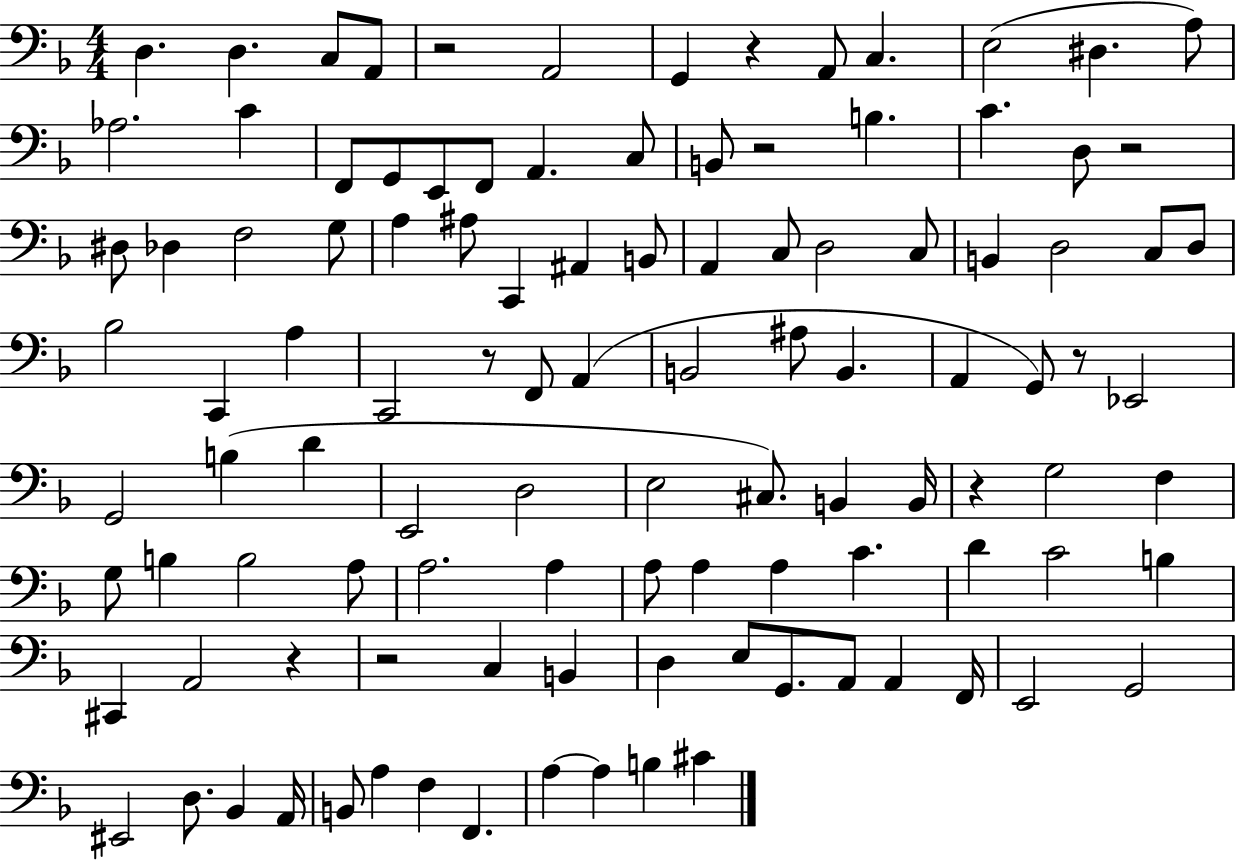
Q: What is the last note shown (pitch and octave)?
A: C#4